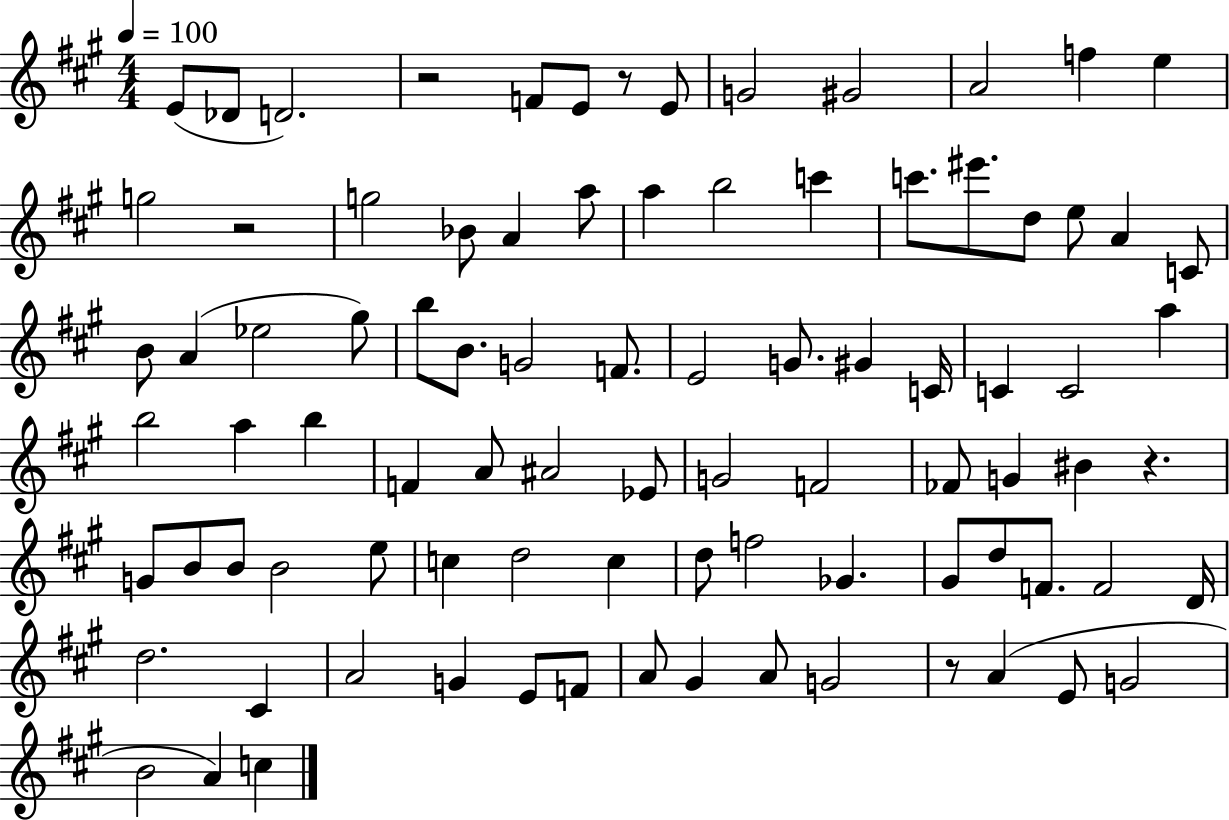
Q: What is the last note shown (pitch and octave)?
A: C5